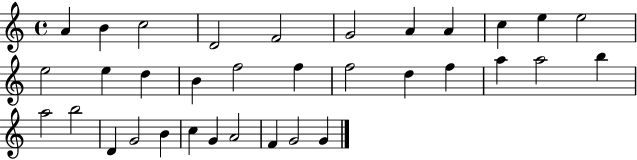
{
  \clef treble
  \time 4/4
  \defaultTimeSignature
  \key c \major
  a'4 b'4 c''2 | d'2 f'2 | g'2 a'4 a'4 | c''4 e''4 e''2 | \break e''2 e''4 d''4 | b'4 f''2 f''4 | f''2 d''4 f''4 | a''4 a''2 b''4 | \break a''2 b''2 | d'4 g'2 b'4 | c''4 g'4 a'2 | f'4 g'2 g'4 | \break \bar "|."
}